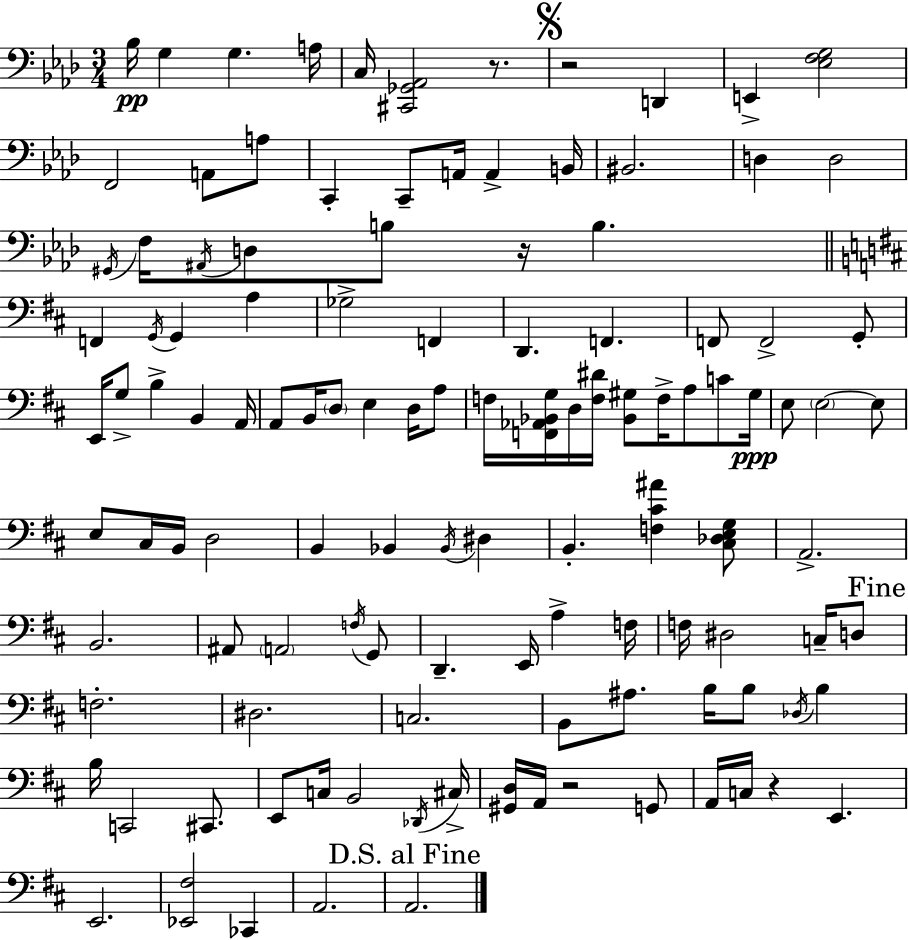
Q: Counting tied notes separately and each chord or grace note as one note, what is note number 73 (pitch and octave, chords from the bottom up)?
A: B2